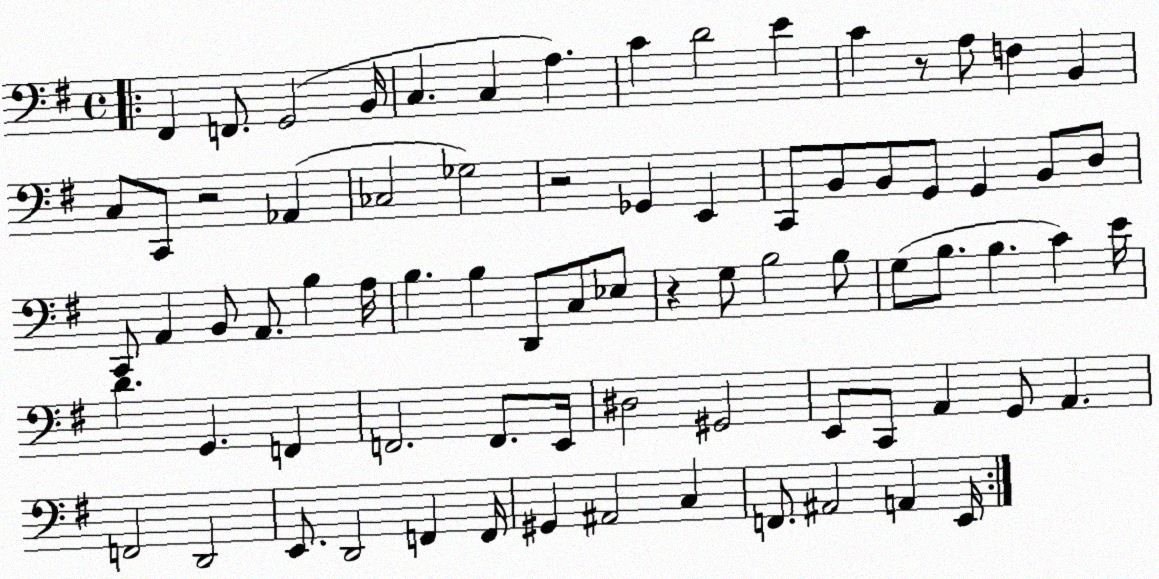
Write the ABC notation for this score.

X:1
T:
M:C
L:1/8
K:G clef=bass
|: F,,2 =F,,3/2 (G,,4 B,,/2 | C,3 C,2 A,3) | C2 D4 E2 | C2 z A, =F,2 B,,2 |
C, C,, z4 (_A,,2 | _C,4 _G,4) | z4 _G,,2 E,,2 | C,, B,, B,, G,, G,,2 B,, D, |
C,, A,,2 B,, A,,3/2 B,2 A,/2 | B,3 B,2 D,, C, _E, | z2 G, B,4 B, | (G, B,3/2 B,3 C2) E/2 |
D3 G,,3 =F,,2 | =F,,6 =F,,3/2 E,,/2 | ^D,4 ^G,,4 | E,, C,, A,,2 G,, A,,3 |
=F,,4 D,,4 | E,,3/2 D,,4 =F,,2 =F,,/2 | ^G,,2 ^A,,4 C,2 | =F,,3/2 ^A,,4 =A,,2 E,,/2 :|